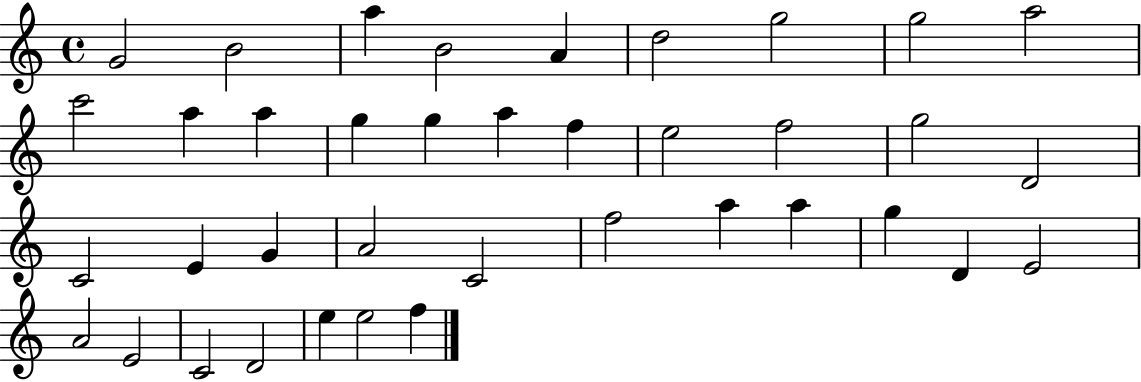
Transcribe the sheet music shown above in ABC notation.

X:1
T:
M:C
L:1/8
K:C
G4 B4 | a2 B4 A2 | d4 g4 | g4 a4 |
c'4 a2 a2 | g2 g2 a2 f2 | e4 f4 | g4 D4 |
C4 E2 G2 | A4 C4 | f4 a2 a2 | g2 D2 E4 |
A4 E4 | C4 D4 | e2 e4 f2 |]